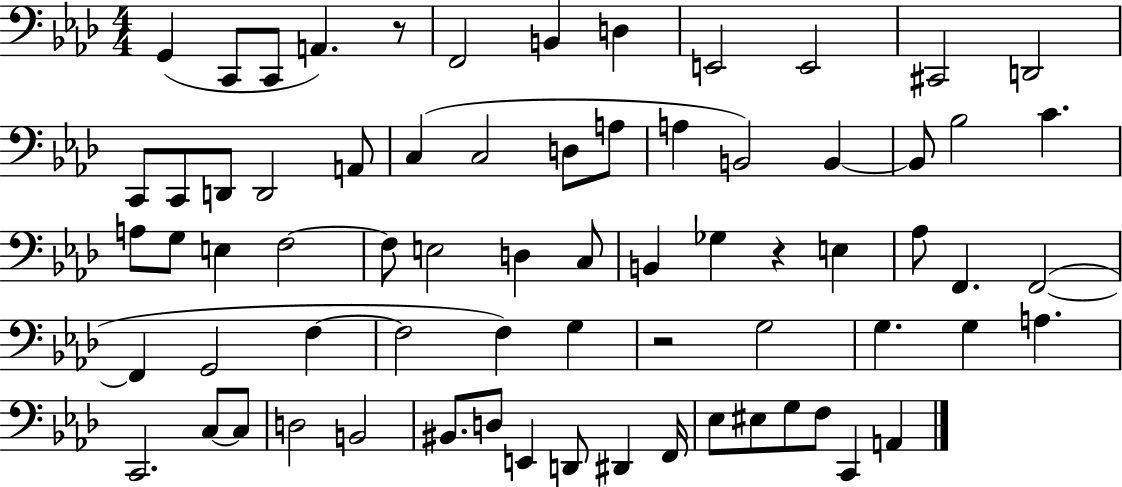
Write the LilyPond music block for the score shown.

{
  \clef bass
  \numericTimeSignature
  \time 4/4
  \key aes \major
  g,4( c,8 c,8 a,4.) r8 | f,2 b,4 d4 | e,2 e,2 | cis,2 d,2 | \break c,8 c,8 d,8 d,2 a,8 | c4( c2 d8 a8 | a4 b,2) b,4~ | b,8 bes2 c'4. | \break a8 g8 e4 f2~ | f8 e2 d4 c8 | b,4 ges4 r4 e4 | aes8 f,4. f,2~( | \break f,4 g,2 f4~ | f2 f4) g4 | r2 g2 | g4. g4 a4. | \break c,2. c8~ c8 | d2 b,2 | bis,8. d8 e,4 d,8 dis,4 f,16 | ees8 eis8 g8 f8 c,4 a,4 | \break \bar "|."
}